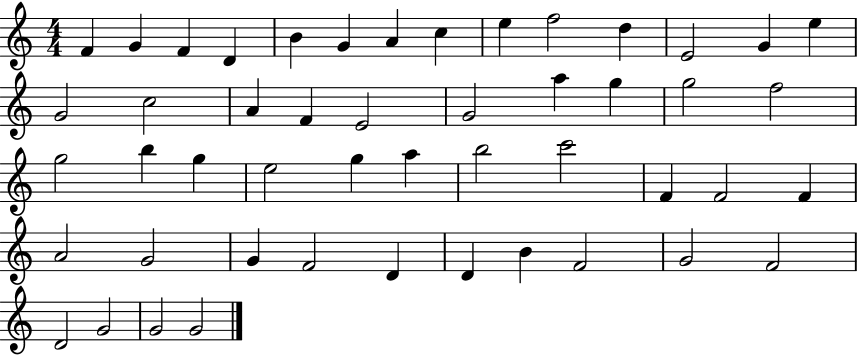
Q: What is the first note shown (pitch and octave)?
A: F4